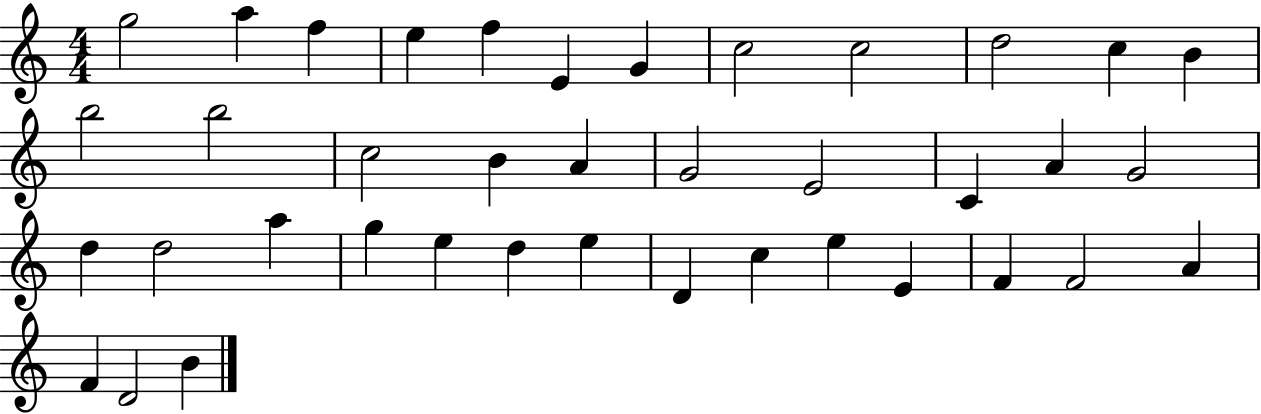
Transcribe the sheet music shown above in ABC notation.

X:1
T:
M:4/4
L:1/8
K:C
g4 a2 f2 | e2 f2 E2 G2 | c4 c4 | d4 c2 B2 |
b4 b4 | c4 B2 A2 | G4 E4 | C2 A2 G4 |
d2 d4 a2 | g2 e2 d2 e2 | D2 c2 e2 E2 | F2 F4 A2 |
F2 D4 B2 |]